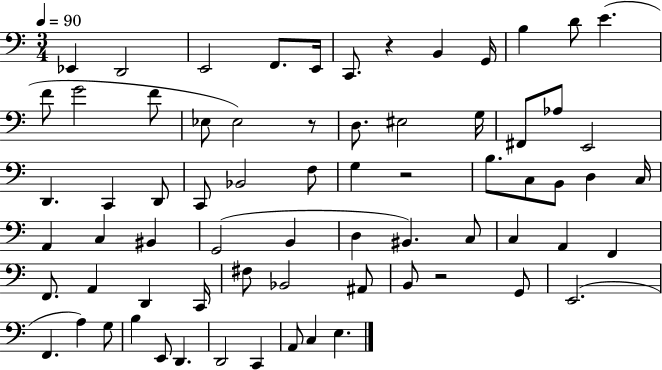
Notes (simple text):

Eb2/q D2/h E2/h F2/e. E2/s C2/e. R/q B2/q G2/s B3/q D4/e E4/q. F4/e G4/h F4/e Eb3/e Eb3/h R/e D3/e. E#3/h G3/s F#2/e Ab3/e E2/h D2/q. C2/q D2/e C2/e Bb2/h F3/e G3/q R/h B3/e. C3/e B2/e D3/q C3/s A2/q C3/q B#2/q G2/h B2/q D3/q B#2/q. C3/e C3/q A2/q F2/q F2/e. A2/q D2/q C2/s F#3/e Bb2/h A#2/e B2/e R/h G2/e E2/h. F2/q. A3/q G3/e B3/q E2/e D2/q. D2/h C2/q A2/e C3/q E3/q.